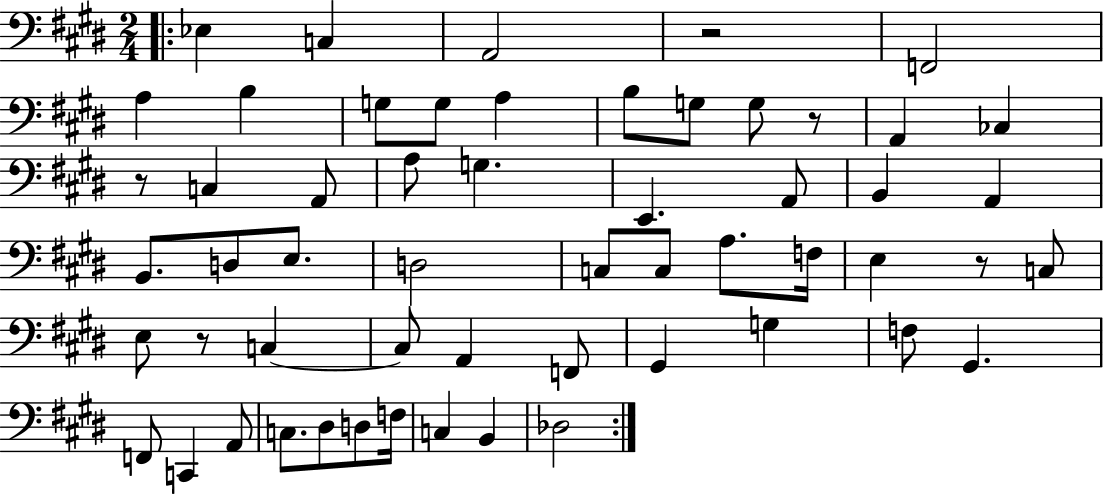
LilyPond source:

{
  \clef bass
  \numericTimeSignature
  \time 2/4
  \key e \major
  \repeat volta 2 { \bar ".|:" ees4 c4 | a,2 | r2 | f,2 | \break a4 b4 | g8 g8 a4 | b8 g8 g8 r8 | a,4 ces4 | \break r8 c4 a,8 | a8 g4. | e,4. a,8 | b,4 a,4 | \break b,8. d8 e8. | d2 | c8 c8 a8. f16 | e4 r8 c8 | \break e8 r8 c4~ | c8 a,4 f,8 | gis,4 g4 | f8 gis,4. | \break f,8 c,4 a,8 | c8. dis8 d8 f16 | c4 b,4 | des2 | \break }
}